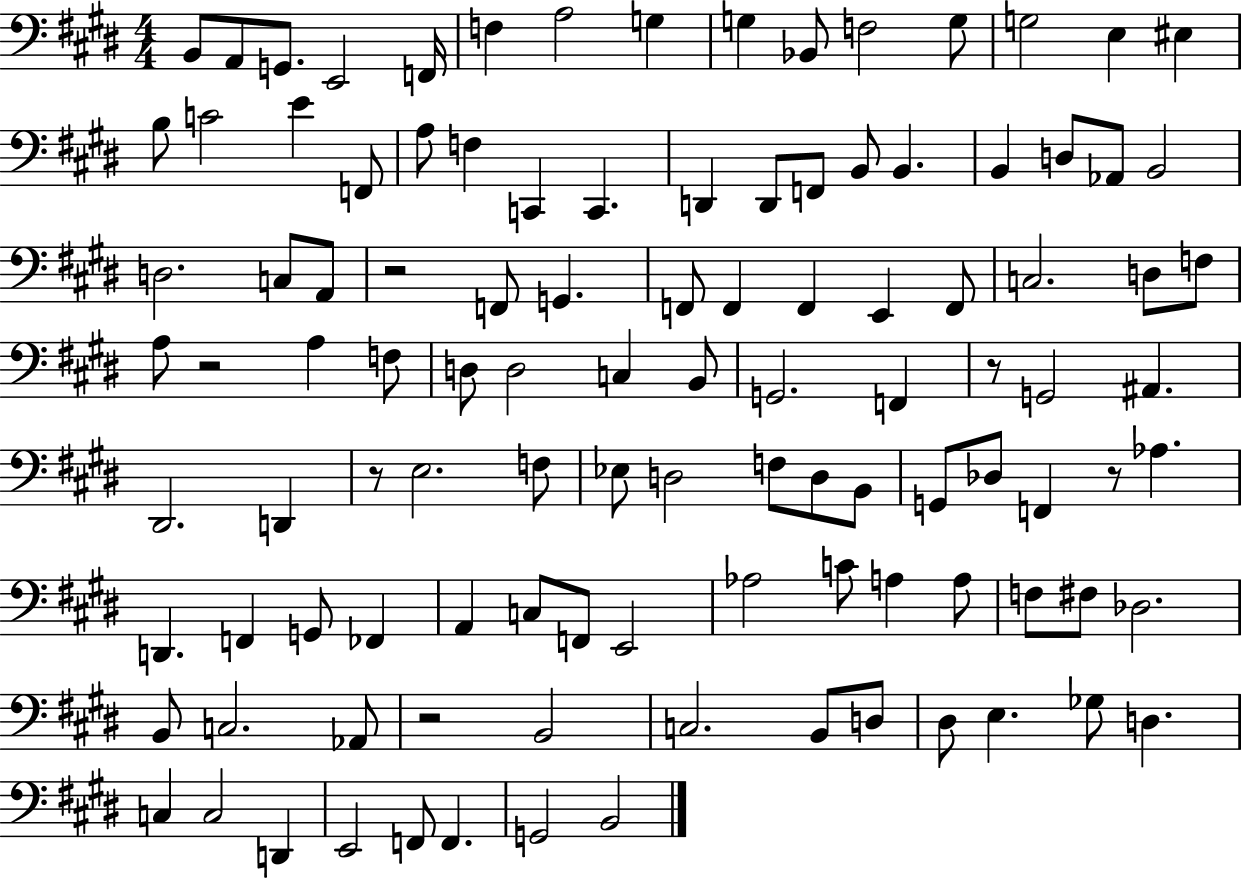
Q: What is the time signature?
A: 4/4